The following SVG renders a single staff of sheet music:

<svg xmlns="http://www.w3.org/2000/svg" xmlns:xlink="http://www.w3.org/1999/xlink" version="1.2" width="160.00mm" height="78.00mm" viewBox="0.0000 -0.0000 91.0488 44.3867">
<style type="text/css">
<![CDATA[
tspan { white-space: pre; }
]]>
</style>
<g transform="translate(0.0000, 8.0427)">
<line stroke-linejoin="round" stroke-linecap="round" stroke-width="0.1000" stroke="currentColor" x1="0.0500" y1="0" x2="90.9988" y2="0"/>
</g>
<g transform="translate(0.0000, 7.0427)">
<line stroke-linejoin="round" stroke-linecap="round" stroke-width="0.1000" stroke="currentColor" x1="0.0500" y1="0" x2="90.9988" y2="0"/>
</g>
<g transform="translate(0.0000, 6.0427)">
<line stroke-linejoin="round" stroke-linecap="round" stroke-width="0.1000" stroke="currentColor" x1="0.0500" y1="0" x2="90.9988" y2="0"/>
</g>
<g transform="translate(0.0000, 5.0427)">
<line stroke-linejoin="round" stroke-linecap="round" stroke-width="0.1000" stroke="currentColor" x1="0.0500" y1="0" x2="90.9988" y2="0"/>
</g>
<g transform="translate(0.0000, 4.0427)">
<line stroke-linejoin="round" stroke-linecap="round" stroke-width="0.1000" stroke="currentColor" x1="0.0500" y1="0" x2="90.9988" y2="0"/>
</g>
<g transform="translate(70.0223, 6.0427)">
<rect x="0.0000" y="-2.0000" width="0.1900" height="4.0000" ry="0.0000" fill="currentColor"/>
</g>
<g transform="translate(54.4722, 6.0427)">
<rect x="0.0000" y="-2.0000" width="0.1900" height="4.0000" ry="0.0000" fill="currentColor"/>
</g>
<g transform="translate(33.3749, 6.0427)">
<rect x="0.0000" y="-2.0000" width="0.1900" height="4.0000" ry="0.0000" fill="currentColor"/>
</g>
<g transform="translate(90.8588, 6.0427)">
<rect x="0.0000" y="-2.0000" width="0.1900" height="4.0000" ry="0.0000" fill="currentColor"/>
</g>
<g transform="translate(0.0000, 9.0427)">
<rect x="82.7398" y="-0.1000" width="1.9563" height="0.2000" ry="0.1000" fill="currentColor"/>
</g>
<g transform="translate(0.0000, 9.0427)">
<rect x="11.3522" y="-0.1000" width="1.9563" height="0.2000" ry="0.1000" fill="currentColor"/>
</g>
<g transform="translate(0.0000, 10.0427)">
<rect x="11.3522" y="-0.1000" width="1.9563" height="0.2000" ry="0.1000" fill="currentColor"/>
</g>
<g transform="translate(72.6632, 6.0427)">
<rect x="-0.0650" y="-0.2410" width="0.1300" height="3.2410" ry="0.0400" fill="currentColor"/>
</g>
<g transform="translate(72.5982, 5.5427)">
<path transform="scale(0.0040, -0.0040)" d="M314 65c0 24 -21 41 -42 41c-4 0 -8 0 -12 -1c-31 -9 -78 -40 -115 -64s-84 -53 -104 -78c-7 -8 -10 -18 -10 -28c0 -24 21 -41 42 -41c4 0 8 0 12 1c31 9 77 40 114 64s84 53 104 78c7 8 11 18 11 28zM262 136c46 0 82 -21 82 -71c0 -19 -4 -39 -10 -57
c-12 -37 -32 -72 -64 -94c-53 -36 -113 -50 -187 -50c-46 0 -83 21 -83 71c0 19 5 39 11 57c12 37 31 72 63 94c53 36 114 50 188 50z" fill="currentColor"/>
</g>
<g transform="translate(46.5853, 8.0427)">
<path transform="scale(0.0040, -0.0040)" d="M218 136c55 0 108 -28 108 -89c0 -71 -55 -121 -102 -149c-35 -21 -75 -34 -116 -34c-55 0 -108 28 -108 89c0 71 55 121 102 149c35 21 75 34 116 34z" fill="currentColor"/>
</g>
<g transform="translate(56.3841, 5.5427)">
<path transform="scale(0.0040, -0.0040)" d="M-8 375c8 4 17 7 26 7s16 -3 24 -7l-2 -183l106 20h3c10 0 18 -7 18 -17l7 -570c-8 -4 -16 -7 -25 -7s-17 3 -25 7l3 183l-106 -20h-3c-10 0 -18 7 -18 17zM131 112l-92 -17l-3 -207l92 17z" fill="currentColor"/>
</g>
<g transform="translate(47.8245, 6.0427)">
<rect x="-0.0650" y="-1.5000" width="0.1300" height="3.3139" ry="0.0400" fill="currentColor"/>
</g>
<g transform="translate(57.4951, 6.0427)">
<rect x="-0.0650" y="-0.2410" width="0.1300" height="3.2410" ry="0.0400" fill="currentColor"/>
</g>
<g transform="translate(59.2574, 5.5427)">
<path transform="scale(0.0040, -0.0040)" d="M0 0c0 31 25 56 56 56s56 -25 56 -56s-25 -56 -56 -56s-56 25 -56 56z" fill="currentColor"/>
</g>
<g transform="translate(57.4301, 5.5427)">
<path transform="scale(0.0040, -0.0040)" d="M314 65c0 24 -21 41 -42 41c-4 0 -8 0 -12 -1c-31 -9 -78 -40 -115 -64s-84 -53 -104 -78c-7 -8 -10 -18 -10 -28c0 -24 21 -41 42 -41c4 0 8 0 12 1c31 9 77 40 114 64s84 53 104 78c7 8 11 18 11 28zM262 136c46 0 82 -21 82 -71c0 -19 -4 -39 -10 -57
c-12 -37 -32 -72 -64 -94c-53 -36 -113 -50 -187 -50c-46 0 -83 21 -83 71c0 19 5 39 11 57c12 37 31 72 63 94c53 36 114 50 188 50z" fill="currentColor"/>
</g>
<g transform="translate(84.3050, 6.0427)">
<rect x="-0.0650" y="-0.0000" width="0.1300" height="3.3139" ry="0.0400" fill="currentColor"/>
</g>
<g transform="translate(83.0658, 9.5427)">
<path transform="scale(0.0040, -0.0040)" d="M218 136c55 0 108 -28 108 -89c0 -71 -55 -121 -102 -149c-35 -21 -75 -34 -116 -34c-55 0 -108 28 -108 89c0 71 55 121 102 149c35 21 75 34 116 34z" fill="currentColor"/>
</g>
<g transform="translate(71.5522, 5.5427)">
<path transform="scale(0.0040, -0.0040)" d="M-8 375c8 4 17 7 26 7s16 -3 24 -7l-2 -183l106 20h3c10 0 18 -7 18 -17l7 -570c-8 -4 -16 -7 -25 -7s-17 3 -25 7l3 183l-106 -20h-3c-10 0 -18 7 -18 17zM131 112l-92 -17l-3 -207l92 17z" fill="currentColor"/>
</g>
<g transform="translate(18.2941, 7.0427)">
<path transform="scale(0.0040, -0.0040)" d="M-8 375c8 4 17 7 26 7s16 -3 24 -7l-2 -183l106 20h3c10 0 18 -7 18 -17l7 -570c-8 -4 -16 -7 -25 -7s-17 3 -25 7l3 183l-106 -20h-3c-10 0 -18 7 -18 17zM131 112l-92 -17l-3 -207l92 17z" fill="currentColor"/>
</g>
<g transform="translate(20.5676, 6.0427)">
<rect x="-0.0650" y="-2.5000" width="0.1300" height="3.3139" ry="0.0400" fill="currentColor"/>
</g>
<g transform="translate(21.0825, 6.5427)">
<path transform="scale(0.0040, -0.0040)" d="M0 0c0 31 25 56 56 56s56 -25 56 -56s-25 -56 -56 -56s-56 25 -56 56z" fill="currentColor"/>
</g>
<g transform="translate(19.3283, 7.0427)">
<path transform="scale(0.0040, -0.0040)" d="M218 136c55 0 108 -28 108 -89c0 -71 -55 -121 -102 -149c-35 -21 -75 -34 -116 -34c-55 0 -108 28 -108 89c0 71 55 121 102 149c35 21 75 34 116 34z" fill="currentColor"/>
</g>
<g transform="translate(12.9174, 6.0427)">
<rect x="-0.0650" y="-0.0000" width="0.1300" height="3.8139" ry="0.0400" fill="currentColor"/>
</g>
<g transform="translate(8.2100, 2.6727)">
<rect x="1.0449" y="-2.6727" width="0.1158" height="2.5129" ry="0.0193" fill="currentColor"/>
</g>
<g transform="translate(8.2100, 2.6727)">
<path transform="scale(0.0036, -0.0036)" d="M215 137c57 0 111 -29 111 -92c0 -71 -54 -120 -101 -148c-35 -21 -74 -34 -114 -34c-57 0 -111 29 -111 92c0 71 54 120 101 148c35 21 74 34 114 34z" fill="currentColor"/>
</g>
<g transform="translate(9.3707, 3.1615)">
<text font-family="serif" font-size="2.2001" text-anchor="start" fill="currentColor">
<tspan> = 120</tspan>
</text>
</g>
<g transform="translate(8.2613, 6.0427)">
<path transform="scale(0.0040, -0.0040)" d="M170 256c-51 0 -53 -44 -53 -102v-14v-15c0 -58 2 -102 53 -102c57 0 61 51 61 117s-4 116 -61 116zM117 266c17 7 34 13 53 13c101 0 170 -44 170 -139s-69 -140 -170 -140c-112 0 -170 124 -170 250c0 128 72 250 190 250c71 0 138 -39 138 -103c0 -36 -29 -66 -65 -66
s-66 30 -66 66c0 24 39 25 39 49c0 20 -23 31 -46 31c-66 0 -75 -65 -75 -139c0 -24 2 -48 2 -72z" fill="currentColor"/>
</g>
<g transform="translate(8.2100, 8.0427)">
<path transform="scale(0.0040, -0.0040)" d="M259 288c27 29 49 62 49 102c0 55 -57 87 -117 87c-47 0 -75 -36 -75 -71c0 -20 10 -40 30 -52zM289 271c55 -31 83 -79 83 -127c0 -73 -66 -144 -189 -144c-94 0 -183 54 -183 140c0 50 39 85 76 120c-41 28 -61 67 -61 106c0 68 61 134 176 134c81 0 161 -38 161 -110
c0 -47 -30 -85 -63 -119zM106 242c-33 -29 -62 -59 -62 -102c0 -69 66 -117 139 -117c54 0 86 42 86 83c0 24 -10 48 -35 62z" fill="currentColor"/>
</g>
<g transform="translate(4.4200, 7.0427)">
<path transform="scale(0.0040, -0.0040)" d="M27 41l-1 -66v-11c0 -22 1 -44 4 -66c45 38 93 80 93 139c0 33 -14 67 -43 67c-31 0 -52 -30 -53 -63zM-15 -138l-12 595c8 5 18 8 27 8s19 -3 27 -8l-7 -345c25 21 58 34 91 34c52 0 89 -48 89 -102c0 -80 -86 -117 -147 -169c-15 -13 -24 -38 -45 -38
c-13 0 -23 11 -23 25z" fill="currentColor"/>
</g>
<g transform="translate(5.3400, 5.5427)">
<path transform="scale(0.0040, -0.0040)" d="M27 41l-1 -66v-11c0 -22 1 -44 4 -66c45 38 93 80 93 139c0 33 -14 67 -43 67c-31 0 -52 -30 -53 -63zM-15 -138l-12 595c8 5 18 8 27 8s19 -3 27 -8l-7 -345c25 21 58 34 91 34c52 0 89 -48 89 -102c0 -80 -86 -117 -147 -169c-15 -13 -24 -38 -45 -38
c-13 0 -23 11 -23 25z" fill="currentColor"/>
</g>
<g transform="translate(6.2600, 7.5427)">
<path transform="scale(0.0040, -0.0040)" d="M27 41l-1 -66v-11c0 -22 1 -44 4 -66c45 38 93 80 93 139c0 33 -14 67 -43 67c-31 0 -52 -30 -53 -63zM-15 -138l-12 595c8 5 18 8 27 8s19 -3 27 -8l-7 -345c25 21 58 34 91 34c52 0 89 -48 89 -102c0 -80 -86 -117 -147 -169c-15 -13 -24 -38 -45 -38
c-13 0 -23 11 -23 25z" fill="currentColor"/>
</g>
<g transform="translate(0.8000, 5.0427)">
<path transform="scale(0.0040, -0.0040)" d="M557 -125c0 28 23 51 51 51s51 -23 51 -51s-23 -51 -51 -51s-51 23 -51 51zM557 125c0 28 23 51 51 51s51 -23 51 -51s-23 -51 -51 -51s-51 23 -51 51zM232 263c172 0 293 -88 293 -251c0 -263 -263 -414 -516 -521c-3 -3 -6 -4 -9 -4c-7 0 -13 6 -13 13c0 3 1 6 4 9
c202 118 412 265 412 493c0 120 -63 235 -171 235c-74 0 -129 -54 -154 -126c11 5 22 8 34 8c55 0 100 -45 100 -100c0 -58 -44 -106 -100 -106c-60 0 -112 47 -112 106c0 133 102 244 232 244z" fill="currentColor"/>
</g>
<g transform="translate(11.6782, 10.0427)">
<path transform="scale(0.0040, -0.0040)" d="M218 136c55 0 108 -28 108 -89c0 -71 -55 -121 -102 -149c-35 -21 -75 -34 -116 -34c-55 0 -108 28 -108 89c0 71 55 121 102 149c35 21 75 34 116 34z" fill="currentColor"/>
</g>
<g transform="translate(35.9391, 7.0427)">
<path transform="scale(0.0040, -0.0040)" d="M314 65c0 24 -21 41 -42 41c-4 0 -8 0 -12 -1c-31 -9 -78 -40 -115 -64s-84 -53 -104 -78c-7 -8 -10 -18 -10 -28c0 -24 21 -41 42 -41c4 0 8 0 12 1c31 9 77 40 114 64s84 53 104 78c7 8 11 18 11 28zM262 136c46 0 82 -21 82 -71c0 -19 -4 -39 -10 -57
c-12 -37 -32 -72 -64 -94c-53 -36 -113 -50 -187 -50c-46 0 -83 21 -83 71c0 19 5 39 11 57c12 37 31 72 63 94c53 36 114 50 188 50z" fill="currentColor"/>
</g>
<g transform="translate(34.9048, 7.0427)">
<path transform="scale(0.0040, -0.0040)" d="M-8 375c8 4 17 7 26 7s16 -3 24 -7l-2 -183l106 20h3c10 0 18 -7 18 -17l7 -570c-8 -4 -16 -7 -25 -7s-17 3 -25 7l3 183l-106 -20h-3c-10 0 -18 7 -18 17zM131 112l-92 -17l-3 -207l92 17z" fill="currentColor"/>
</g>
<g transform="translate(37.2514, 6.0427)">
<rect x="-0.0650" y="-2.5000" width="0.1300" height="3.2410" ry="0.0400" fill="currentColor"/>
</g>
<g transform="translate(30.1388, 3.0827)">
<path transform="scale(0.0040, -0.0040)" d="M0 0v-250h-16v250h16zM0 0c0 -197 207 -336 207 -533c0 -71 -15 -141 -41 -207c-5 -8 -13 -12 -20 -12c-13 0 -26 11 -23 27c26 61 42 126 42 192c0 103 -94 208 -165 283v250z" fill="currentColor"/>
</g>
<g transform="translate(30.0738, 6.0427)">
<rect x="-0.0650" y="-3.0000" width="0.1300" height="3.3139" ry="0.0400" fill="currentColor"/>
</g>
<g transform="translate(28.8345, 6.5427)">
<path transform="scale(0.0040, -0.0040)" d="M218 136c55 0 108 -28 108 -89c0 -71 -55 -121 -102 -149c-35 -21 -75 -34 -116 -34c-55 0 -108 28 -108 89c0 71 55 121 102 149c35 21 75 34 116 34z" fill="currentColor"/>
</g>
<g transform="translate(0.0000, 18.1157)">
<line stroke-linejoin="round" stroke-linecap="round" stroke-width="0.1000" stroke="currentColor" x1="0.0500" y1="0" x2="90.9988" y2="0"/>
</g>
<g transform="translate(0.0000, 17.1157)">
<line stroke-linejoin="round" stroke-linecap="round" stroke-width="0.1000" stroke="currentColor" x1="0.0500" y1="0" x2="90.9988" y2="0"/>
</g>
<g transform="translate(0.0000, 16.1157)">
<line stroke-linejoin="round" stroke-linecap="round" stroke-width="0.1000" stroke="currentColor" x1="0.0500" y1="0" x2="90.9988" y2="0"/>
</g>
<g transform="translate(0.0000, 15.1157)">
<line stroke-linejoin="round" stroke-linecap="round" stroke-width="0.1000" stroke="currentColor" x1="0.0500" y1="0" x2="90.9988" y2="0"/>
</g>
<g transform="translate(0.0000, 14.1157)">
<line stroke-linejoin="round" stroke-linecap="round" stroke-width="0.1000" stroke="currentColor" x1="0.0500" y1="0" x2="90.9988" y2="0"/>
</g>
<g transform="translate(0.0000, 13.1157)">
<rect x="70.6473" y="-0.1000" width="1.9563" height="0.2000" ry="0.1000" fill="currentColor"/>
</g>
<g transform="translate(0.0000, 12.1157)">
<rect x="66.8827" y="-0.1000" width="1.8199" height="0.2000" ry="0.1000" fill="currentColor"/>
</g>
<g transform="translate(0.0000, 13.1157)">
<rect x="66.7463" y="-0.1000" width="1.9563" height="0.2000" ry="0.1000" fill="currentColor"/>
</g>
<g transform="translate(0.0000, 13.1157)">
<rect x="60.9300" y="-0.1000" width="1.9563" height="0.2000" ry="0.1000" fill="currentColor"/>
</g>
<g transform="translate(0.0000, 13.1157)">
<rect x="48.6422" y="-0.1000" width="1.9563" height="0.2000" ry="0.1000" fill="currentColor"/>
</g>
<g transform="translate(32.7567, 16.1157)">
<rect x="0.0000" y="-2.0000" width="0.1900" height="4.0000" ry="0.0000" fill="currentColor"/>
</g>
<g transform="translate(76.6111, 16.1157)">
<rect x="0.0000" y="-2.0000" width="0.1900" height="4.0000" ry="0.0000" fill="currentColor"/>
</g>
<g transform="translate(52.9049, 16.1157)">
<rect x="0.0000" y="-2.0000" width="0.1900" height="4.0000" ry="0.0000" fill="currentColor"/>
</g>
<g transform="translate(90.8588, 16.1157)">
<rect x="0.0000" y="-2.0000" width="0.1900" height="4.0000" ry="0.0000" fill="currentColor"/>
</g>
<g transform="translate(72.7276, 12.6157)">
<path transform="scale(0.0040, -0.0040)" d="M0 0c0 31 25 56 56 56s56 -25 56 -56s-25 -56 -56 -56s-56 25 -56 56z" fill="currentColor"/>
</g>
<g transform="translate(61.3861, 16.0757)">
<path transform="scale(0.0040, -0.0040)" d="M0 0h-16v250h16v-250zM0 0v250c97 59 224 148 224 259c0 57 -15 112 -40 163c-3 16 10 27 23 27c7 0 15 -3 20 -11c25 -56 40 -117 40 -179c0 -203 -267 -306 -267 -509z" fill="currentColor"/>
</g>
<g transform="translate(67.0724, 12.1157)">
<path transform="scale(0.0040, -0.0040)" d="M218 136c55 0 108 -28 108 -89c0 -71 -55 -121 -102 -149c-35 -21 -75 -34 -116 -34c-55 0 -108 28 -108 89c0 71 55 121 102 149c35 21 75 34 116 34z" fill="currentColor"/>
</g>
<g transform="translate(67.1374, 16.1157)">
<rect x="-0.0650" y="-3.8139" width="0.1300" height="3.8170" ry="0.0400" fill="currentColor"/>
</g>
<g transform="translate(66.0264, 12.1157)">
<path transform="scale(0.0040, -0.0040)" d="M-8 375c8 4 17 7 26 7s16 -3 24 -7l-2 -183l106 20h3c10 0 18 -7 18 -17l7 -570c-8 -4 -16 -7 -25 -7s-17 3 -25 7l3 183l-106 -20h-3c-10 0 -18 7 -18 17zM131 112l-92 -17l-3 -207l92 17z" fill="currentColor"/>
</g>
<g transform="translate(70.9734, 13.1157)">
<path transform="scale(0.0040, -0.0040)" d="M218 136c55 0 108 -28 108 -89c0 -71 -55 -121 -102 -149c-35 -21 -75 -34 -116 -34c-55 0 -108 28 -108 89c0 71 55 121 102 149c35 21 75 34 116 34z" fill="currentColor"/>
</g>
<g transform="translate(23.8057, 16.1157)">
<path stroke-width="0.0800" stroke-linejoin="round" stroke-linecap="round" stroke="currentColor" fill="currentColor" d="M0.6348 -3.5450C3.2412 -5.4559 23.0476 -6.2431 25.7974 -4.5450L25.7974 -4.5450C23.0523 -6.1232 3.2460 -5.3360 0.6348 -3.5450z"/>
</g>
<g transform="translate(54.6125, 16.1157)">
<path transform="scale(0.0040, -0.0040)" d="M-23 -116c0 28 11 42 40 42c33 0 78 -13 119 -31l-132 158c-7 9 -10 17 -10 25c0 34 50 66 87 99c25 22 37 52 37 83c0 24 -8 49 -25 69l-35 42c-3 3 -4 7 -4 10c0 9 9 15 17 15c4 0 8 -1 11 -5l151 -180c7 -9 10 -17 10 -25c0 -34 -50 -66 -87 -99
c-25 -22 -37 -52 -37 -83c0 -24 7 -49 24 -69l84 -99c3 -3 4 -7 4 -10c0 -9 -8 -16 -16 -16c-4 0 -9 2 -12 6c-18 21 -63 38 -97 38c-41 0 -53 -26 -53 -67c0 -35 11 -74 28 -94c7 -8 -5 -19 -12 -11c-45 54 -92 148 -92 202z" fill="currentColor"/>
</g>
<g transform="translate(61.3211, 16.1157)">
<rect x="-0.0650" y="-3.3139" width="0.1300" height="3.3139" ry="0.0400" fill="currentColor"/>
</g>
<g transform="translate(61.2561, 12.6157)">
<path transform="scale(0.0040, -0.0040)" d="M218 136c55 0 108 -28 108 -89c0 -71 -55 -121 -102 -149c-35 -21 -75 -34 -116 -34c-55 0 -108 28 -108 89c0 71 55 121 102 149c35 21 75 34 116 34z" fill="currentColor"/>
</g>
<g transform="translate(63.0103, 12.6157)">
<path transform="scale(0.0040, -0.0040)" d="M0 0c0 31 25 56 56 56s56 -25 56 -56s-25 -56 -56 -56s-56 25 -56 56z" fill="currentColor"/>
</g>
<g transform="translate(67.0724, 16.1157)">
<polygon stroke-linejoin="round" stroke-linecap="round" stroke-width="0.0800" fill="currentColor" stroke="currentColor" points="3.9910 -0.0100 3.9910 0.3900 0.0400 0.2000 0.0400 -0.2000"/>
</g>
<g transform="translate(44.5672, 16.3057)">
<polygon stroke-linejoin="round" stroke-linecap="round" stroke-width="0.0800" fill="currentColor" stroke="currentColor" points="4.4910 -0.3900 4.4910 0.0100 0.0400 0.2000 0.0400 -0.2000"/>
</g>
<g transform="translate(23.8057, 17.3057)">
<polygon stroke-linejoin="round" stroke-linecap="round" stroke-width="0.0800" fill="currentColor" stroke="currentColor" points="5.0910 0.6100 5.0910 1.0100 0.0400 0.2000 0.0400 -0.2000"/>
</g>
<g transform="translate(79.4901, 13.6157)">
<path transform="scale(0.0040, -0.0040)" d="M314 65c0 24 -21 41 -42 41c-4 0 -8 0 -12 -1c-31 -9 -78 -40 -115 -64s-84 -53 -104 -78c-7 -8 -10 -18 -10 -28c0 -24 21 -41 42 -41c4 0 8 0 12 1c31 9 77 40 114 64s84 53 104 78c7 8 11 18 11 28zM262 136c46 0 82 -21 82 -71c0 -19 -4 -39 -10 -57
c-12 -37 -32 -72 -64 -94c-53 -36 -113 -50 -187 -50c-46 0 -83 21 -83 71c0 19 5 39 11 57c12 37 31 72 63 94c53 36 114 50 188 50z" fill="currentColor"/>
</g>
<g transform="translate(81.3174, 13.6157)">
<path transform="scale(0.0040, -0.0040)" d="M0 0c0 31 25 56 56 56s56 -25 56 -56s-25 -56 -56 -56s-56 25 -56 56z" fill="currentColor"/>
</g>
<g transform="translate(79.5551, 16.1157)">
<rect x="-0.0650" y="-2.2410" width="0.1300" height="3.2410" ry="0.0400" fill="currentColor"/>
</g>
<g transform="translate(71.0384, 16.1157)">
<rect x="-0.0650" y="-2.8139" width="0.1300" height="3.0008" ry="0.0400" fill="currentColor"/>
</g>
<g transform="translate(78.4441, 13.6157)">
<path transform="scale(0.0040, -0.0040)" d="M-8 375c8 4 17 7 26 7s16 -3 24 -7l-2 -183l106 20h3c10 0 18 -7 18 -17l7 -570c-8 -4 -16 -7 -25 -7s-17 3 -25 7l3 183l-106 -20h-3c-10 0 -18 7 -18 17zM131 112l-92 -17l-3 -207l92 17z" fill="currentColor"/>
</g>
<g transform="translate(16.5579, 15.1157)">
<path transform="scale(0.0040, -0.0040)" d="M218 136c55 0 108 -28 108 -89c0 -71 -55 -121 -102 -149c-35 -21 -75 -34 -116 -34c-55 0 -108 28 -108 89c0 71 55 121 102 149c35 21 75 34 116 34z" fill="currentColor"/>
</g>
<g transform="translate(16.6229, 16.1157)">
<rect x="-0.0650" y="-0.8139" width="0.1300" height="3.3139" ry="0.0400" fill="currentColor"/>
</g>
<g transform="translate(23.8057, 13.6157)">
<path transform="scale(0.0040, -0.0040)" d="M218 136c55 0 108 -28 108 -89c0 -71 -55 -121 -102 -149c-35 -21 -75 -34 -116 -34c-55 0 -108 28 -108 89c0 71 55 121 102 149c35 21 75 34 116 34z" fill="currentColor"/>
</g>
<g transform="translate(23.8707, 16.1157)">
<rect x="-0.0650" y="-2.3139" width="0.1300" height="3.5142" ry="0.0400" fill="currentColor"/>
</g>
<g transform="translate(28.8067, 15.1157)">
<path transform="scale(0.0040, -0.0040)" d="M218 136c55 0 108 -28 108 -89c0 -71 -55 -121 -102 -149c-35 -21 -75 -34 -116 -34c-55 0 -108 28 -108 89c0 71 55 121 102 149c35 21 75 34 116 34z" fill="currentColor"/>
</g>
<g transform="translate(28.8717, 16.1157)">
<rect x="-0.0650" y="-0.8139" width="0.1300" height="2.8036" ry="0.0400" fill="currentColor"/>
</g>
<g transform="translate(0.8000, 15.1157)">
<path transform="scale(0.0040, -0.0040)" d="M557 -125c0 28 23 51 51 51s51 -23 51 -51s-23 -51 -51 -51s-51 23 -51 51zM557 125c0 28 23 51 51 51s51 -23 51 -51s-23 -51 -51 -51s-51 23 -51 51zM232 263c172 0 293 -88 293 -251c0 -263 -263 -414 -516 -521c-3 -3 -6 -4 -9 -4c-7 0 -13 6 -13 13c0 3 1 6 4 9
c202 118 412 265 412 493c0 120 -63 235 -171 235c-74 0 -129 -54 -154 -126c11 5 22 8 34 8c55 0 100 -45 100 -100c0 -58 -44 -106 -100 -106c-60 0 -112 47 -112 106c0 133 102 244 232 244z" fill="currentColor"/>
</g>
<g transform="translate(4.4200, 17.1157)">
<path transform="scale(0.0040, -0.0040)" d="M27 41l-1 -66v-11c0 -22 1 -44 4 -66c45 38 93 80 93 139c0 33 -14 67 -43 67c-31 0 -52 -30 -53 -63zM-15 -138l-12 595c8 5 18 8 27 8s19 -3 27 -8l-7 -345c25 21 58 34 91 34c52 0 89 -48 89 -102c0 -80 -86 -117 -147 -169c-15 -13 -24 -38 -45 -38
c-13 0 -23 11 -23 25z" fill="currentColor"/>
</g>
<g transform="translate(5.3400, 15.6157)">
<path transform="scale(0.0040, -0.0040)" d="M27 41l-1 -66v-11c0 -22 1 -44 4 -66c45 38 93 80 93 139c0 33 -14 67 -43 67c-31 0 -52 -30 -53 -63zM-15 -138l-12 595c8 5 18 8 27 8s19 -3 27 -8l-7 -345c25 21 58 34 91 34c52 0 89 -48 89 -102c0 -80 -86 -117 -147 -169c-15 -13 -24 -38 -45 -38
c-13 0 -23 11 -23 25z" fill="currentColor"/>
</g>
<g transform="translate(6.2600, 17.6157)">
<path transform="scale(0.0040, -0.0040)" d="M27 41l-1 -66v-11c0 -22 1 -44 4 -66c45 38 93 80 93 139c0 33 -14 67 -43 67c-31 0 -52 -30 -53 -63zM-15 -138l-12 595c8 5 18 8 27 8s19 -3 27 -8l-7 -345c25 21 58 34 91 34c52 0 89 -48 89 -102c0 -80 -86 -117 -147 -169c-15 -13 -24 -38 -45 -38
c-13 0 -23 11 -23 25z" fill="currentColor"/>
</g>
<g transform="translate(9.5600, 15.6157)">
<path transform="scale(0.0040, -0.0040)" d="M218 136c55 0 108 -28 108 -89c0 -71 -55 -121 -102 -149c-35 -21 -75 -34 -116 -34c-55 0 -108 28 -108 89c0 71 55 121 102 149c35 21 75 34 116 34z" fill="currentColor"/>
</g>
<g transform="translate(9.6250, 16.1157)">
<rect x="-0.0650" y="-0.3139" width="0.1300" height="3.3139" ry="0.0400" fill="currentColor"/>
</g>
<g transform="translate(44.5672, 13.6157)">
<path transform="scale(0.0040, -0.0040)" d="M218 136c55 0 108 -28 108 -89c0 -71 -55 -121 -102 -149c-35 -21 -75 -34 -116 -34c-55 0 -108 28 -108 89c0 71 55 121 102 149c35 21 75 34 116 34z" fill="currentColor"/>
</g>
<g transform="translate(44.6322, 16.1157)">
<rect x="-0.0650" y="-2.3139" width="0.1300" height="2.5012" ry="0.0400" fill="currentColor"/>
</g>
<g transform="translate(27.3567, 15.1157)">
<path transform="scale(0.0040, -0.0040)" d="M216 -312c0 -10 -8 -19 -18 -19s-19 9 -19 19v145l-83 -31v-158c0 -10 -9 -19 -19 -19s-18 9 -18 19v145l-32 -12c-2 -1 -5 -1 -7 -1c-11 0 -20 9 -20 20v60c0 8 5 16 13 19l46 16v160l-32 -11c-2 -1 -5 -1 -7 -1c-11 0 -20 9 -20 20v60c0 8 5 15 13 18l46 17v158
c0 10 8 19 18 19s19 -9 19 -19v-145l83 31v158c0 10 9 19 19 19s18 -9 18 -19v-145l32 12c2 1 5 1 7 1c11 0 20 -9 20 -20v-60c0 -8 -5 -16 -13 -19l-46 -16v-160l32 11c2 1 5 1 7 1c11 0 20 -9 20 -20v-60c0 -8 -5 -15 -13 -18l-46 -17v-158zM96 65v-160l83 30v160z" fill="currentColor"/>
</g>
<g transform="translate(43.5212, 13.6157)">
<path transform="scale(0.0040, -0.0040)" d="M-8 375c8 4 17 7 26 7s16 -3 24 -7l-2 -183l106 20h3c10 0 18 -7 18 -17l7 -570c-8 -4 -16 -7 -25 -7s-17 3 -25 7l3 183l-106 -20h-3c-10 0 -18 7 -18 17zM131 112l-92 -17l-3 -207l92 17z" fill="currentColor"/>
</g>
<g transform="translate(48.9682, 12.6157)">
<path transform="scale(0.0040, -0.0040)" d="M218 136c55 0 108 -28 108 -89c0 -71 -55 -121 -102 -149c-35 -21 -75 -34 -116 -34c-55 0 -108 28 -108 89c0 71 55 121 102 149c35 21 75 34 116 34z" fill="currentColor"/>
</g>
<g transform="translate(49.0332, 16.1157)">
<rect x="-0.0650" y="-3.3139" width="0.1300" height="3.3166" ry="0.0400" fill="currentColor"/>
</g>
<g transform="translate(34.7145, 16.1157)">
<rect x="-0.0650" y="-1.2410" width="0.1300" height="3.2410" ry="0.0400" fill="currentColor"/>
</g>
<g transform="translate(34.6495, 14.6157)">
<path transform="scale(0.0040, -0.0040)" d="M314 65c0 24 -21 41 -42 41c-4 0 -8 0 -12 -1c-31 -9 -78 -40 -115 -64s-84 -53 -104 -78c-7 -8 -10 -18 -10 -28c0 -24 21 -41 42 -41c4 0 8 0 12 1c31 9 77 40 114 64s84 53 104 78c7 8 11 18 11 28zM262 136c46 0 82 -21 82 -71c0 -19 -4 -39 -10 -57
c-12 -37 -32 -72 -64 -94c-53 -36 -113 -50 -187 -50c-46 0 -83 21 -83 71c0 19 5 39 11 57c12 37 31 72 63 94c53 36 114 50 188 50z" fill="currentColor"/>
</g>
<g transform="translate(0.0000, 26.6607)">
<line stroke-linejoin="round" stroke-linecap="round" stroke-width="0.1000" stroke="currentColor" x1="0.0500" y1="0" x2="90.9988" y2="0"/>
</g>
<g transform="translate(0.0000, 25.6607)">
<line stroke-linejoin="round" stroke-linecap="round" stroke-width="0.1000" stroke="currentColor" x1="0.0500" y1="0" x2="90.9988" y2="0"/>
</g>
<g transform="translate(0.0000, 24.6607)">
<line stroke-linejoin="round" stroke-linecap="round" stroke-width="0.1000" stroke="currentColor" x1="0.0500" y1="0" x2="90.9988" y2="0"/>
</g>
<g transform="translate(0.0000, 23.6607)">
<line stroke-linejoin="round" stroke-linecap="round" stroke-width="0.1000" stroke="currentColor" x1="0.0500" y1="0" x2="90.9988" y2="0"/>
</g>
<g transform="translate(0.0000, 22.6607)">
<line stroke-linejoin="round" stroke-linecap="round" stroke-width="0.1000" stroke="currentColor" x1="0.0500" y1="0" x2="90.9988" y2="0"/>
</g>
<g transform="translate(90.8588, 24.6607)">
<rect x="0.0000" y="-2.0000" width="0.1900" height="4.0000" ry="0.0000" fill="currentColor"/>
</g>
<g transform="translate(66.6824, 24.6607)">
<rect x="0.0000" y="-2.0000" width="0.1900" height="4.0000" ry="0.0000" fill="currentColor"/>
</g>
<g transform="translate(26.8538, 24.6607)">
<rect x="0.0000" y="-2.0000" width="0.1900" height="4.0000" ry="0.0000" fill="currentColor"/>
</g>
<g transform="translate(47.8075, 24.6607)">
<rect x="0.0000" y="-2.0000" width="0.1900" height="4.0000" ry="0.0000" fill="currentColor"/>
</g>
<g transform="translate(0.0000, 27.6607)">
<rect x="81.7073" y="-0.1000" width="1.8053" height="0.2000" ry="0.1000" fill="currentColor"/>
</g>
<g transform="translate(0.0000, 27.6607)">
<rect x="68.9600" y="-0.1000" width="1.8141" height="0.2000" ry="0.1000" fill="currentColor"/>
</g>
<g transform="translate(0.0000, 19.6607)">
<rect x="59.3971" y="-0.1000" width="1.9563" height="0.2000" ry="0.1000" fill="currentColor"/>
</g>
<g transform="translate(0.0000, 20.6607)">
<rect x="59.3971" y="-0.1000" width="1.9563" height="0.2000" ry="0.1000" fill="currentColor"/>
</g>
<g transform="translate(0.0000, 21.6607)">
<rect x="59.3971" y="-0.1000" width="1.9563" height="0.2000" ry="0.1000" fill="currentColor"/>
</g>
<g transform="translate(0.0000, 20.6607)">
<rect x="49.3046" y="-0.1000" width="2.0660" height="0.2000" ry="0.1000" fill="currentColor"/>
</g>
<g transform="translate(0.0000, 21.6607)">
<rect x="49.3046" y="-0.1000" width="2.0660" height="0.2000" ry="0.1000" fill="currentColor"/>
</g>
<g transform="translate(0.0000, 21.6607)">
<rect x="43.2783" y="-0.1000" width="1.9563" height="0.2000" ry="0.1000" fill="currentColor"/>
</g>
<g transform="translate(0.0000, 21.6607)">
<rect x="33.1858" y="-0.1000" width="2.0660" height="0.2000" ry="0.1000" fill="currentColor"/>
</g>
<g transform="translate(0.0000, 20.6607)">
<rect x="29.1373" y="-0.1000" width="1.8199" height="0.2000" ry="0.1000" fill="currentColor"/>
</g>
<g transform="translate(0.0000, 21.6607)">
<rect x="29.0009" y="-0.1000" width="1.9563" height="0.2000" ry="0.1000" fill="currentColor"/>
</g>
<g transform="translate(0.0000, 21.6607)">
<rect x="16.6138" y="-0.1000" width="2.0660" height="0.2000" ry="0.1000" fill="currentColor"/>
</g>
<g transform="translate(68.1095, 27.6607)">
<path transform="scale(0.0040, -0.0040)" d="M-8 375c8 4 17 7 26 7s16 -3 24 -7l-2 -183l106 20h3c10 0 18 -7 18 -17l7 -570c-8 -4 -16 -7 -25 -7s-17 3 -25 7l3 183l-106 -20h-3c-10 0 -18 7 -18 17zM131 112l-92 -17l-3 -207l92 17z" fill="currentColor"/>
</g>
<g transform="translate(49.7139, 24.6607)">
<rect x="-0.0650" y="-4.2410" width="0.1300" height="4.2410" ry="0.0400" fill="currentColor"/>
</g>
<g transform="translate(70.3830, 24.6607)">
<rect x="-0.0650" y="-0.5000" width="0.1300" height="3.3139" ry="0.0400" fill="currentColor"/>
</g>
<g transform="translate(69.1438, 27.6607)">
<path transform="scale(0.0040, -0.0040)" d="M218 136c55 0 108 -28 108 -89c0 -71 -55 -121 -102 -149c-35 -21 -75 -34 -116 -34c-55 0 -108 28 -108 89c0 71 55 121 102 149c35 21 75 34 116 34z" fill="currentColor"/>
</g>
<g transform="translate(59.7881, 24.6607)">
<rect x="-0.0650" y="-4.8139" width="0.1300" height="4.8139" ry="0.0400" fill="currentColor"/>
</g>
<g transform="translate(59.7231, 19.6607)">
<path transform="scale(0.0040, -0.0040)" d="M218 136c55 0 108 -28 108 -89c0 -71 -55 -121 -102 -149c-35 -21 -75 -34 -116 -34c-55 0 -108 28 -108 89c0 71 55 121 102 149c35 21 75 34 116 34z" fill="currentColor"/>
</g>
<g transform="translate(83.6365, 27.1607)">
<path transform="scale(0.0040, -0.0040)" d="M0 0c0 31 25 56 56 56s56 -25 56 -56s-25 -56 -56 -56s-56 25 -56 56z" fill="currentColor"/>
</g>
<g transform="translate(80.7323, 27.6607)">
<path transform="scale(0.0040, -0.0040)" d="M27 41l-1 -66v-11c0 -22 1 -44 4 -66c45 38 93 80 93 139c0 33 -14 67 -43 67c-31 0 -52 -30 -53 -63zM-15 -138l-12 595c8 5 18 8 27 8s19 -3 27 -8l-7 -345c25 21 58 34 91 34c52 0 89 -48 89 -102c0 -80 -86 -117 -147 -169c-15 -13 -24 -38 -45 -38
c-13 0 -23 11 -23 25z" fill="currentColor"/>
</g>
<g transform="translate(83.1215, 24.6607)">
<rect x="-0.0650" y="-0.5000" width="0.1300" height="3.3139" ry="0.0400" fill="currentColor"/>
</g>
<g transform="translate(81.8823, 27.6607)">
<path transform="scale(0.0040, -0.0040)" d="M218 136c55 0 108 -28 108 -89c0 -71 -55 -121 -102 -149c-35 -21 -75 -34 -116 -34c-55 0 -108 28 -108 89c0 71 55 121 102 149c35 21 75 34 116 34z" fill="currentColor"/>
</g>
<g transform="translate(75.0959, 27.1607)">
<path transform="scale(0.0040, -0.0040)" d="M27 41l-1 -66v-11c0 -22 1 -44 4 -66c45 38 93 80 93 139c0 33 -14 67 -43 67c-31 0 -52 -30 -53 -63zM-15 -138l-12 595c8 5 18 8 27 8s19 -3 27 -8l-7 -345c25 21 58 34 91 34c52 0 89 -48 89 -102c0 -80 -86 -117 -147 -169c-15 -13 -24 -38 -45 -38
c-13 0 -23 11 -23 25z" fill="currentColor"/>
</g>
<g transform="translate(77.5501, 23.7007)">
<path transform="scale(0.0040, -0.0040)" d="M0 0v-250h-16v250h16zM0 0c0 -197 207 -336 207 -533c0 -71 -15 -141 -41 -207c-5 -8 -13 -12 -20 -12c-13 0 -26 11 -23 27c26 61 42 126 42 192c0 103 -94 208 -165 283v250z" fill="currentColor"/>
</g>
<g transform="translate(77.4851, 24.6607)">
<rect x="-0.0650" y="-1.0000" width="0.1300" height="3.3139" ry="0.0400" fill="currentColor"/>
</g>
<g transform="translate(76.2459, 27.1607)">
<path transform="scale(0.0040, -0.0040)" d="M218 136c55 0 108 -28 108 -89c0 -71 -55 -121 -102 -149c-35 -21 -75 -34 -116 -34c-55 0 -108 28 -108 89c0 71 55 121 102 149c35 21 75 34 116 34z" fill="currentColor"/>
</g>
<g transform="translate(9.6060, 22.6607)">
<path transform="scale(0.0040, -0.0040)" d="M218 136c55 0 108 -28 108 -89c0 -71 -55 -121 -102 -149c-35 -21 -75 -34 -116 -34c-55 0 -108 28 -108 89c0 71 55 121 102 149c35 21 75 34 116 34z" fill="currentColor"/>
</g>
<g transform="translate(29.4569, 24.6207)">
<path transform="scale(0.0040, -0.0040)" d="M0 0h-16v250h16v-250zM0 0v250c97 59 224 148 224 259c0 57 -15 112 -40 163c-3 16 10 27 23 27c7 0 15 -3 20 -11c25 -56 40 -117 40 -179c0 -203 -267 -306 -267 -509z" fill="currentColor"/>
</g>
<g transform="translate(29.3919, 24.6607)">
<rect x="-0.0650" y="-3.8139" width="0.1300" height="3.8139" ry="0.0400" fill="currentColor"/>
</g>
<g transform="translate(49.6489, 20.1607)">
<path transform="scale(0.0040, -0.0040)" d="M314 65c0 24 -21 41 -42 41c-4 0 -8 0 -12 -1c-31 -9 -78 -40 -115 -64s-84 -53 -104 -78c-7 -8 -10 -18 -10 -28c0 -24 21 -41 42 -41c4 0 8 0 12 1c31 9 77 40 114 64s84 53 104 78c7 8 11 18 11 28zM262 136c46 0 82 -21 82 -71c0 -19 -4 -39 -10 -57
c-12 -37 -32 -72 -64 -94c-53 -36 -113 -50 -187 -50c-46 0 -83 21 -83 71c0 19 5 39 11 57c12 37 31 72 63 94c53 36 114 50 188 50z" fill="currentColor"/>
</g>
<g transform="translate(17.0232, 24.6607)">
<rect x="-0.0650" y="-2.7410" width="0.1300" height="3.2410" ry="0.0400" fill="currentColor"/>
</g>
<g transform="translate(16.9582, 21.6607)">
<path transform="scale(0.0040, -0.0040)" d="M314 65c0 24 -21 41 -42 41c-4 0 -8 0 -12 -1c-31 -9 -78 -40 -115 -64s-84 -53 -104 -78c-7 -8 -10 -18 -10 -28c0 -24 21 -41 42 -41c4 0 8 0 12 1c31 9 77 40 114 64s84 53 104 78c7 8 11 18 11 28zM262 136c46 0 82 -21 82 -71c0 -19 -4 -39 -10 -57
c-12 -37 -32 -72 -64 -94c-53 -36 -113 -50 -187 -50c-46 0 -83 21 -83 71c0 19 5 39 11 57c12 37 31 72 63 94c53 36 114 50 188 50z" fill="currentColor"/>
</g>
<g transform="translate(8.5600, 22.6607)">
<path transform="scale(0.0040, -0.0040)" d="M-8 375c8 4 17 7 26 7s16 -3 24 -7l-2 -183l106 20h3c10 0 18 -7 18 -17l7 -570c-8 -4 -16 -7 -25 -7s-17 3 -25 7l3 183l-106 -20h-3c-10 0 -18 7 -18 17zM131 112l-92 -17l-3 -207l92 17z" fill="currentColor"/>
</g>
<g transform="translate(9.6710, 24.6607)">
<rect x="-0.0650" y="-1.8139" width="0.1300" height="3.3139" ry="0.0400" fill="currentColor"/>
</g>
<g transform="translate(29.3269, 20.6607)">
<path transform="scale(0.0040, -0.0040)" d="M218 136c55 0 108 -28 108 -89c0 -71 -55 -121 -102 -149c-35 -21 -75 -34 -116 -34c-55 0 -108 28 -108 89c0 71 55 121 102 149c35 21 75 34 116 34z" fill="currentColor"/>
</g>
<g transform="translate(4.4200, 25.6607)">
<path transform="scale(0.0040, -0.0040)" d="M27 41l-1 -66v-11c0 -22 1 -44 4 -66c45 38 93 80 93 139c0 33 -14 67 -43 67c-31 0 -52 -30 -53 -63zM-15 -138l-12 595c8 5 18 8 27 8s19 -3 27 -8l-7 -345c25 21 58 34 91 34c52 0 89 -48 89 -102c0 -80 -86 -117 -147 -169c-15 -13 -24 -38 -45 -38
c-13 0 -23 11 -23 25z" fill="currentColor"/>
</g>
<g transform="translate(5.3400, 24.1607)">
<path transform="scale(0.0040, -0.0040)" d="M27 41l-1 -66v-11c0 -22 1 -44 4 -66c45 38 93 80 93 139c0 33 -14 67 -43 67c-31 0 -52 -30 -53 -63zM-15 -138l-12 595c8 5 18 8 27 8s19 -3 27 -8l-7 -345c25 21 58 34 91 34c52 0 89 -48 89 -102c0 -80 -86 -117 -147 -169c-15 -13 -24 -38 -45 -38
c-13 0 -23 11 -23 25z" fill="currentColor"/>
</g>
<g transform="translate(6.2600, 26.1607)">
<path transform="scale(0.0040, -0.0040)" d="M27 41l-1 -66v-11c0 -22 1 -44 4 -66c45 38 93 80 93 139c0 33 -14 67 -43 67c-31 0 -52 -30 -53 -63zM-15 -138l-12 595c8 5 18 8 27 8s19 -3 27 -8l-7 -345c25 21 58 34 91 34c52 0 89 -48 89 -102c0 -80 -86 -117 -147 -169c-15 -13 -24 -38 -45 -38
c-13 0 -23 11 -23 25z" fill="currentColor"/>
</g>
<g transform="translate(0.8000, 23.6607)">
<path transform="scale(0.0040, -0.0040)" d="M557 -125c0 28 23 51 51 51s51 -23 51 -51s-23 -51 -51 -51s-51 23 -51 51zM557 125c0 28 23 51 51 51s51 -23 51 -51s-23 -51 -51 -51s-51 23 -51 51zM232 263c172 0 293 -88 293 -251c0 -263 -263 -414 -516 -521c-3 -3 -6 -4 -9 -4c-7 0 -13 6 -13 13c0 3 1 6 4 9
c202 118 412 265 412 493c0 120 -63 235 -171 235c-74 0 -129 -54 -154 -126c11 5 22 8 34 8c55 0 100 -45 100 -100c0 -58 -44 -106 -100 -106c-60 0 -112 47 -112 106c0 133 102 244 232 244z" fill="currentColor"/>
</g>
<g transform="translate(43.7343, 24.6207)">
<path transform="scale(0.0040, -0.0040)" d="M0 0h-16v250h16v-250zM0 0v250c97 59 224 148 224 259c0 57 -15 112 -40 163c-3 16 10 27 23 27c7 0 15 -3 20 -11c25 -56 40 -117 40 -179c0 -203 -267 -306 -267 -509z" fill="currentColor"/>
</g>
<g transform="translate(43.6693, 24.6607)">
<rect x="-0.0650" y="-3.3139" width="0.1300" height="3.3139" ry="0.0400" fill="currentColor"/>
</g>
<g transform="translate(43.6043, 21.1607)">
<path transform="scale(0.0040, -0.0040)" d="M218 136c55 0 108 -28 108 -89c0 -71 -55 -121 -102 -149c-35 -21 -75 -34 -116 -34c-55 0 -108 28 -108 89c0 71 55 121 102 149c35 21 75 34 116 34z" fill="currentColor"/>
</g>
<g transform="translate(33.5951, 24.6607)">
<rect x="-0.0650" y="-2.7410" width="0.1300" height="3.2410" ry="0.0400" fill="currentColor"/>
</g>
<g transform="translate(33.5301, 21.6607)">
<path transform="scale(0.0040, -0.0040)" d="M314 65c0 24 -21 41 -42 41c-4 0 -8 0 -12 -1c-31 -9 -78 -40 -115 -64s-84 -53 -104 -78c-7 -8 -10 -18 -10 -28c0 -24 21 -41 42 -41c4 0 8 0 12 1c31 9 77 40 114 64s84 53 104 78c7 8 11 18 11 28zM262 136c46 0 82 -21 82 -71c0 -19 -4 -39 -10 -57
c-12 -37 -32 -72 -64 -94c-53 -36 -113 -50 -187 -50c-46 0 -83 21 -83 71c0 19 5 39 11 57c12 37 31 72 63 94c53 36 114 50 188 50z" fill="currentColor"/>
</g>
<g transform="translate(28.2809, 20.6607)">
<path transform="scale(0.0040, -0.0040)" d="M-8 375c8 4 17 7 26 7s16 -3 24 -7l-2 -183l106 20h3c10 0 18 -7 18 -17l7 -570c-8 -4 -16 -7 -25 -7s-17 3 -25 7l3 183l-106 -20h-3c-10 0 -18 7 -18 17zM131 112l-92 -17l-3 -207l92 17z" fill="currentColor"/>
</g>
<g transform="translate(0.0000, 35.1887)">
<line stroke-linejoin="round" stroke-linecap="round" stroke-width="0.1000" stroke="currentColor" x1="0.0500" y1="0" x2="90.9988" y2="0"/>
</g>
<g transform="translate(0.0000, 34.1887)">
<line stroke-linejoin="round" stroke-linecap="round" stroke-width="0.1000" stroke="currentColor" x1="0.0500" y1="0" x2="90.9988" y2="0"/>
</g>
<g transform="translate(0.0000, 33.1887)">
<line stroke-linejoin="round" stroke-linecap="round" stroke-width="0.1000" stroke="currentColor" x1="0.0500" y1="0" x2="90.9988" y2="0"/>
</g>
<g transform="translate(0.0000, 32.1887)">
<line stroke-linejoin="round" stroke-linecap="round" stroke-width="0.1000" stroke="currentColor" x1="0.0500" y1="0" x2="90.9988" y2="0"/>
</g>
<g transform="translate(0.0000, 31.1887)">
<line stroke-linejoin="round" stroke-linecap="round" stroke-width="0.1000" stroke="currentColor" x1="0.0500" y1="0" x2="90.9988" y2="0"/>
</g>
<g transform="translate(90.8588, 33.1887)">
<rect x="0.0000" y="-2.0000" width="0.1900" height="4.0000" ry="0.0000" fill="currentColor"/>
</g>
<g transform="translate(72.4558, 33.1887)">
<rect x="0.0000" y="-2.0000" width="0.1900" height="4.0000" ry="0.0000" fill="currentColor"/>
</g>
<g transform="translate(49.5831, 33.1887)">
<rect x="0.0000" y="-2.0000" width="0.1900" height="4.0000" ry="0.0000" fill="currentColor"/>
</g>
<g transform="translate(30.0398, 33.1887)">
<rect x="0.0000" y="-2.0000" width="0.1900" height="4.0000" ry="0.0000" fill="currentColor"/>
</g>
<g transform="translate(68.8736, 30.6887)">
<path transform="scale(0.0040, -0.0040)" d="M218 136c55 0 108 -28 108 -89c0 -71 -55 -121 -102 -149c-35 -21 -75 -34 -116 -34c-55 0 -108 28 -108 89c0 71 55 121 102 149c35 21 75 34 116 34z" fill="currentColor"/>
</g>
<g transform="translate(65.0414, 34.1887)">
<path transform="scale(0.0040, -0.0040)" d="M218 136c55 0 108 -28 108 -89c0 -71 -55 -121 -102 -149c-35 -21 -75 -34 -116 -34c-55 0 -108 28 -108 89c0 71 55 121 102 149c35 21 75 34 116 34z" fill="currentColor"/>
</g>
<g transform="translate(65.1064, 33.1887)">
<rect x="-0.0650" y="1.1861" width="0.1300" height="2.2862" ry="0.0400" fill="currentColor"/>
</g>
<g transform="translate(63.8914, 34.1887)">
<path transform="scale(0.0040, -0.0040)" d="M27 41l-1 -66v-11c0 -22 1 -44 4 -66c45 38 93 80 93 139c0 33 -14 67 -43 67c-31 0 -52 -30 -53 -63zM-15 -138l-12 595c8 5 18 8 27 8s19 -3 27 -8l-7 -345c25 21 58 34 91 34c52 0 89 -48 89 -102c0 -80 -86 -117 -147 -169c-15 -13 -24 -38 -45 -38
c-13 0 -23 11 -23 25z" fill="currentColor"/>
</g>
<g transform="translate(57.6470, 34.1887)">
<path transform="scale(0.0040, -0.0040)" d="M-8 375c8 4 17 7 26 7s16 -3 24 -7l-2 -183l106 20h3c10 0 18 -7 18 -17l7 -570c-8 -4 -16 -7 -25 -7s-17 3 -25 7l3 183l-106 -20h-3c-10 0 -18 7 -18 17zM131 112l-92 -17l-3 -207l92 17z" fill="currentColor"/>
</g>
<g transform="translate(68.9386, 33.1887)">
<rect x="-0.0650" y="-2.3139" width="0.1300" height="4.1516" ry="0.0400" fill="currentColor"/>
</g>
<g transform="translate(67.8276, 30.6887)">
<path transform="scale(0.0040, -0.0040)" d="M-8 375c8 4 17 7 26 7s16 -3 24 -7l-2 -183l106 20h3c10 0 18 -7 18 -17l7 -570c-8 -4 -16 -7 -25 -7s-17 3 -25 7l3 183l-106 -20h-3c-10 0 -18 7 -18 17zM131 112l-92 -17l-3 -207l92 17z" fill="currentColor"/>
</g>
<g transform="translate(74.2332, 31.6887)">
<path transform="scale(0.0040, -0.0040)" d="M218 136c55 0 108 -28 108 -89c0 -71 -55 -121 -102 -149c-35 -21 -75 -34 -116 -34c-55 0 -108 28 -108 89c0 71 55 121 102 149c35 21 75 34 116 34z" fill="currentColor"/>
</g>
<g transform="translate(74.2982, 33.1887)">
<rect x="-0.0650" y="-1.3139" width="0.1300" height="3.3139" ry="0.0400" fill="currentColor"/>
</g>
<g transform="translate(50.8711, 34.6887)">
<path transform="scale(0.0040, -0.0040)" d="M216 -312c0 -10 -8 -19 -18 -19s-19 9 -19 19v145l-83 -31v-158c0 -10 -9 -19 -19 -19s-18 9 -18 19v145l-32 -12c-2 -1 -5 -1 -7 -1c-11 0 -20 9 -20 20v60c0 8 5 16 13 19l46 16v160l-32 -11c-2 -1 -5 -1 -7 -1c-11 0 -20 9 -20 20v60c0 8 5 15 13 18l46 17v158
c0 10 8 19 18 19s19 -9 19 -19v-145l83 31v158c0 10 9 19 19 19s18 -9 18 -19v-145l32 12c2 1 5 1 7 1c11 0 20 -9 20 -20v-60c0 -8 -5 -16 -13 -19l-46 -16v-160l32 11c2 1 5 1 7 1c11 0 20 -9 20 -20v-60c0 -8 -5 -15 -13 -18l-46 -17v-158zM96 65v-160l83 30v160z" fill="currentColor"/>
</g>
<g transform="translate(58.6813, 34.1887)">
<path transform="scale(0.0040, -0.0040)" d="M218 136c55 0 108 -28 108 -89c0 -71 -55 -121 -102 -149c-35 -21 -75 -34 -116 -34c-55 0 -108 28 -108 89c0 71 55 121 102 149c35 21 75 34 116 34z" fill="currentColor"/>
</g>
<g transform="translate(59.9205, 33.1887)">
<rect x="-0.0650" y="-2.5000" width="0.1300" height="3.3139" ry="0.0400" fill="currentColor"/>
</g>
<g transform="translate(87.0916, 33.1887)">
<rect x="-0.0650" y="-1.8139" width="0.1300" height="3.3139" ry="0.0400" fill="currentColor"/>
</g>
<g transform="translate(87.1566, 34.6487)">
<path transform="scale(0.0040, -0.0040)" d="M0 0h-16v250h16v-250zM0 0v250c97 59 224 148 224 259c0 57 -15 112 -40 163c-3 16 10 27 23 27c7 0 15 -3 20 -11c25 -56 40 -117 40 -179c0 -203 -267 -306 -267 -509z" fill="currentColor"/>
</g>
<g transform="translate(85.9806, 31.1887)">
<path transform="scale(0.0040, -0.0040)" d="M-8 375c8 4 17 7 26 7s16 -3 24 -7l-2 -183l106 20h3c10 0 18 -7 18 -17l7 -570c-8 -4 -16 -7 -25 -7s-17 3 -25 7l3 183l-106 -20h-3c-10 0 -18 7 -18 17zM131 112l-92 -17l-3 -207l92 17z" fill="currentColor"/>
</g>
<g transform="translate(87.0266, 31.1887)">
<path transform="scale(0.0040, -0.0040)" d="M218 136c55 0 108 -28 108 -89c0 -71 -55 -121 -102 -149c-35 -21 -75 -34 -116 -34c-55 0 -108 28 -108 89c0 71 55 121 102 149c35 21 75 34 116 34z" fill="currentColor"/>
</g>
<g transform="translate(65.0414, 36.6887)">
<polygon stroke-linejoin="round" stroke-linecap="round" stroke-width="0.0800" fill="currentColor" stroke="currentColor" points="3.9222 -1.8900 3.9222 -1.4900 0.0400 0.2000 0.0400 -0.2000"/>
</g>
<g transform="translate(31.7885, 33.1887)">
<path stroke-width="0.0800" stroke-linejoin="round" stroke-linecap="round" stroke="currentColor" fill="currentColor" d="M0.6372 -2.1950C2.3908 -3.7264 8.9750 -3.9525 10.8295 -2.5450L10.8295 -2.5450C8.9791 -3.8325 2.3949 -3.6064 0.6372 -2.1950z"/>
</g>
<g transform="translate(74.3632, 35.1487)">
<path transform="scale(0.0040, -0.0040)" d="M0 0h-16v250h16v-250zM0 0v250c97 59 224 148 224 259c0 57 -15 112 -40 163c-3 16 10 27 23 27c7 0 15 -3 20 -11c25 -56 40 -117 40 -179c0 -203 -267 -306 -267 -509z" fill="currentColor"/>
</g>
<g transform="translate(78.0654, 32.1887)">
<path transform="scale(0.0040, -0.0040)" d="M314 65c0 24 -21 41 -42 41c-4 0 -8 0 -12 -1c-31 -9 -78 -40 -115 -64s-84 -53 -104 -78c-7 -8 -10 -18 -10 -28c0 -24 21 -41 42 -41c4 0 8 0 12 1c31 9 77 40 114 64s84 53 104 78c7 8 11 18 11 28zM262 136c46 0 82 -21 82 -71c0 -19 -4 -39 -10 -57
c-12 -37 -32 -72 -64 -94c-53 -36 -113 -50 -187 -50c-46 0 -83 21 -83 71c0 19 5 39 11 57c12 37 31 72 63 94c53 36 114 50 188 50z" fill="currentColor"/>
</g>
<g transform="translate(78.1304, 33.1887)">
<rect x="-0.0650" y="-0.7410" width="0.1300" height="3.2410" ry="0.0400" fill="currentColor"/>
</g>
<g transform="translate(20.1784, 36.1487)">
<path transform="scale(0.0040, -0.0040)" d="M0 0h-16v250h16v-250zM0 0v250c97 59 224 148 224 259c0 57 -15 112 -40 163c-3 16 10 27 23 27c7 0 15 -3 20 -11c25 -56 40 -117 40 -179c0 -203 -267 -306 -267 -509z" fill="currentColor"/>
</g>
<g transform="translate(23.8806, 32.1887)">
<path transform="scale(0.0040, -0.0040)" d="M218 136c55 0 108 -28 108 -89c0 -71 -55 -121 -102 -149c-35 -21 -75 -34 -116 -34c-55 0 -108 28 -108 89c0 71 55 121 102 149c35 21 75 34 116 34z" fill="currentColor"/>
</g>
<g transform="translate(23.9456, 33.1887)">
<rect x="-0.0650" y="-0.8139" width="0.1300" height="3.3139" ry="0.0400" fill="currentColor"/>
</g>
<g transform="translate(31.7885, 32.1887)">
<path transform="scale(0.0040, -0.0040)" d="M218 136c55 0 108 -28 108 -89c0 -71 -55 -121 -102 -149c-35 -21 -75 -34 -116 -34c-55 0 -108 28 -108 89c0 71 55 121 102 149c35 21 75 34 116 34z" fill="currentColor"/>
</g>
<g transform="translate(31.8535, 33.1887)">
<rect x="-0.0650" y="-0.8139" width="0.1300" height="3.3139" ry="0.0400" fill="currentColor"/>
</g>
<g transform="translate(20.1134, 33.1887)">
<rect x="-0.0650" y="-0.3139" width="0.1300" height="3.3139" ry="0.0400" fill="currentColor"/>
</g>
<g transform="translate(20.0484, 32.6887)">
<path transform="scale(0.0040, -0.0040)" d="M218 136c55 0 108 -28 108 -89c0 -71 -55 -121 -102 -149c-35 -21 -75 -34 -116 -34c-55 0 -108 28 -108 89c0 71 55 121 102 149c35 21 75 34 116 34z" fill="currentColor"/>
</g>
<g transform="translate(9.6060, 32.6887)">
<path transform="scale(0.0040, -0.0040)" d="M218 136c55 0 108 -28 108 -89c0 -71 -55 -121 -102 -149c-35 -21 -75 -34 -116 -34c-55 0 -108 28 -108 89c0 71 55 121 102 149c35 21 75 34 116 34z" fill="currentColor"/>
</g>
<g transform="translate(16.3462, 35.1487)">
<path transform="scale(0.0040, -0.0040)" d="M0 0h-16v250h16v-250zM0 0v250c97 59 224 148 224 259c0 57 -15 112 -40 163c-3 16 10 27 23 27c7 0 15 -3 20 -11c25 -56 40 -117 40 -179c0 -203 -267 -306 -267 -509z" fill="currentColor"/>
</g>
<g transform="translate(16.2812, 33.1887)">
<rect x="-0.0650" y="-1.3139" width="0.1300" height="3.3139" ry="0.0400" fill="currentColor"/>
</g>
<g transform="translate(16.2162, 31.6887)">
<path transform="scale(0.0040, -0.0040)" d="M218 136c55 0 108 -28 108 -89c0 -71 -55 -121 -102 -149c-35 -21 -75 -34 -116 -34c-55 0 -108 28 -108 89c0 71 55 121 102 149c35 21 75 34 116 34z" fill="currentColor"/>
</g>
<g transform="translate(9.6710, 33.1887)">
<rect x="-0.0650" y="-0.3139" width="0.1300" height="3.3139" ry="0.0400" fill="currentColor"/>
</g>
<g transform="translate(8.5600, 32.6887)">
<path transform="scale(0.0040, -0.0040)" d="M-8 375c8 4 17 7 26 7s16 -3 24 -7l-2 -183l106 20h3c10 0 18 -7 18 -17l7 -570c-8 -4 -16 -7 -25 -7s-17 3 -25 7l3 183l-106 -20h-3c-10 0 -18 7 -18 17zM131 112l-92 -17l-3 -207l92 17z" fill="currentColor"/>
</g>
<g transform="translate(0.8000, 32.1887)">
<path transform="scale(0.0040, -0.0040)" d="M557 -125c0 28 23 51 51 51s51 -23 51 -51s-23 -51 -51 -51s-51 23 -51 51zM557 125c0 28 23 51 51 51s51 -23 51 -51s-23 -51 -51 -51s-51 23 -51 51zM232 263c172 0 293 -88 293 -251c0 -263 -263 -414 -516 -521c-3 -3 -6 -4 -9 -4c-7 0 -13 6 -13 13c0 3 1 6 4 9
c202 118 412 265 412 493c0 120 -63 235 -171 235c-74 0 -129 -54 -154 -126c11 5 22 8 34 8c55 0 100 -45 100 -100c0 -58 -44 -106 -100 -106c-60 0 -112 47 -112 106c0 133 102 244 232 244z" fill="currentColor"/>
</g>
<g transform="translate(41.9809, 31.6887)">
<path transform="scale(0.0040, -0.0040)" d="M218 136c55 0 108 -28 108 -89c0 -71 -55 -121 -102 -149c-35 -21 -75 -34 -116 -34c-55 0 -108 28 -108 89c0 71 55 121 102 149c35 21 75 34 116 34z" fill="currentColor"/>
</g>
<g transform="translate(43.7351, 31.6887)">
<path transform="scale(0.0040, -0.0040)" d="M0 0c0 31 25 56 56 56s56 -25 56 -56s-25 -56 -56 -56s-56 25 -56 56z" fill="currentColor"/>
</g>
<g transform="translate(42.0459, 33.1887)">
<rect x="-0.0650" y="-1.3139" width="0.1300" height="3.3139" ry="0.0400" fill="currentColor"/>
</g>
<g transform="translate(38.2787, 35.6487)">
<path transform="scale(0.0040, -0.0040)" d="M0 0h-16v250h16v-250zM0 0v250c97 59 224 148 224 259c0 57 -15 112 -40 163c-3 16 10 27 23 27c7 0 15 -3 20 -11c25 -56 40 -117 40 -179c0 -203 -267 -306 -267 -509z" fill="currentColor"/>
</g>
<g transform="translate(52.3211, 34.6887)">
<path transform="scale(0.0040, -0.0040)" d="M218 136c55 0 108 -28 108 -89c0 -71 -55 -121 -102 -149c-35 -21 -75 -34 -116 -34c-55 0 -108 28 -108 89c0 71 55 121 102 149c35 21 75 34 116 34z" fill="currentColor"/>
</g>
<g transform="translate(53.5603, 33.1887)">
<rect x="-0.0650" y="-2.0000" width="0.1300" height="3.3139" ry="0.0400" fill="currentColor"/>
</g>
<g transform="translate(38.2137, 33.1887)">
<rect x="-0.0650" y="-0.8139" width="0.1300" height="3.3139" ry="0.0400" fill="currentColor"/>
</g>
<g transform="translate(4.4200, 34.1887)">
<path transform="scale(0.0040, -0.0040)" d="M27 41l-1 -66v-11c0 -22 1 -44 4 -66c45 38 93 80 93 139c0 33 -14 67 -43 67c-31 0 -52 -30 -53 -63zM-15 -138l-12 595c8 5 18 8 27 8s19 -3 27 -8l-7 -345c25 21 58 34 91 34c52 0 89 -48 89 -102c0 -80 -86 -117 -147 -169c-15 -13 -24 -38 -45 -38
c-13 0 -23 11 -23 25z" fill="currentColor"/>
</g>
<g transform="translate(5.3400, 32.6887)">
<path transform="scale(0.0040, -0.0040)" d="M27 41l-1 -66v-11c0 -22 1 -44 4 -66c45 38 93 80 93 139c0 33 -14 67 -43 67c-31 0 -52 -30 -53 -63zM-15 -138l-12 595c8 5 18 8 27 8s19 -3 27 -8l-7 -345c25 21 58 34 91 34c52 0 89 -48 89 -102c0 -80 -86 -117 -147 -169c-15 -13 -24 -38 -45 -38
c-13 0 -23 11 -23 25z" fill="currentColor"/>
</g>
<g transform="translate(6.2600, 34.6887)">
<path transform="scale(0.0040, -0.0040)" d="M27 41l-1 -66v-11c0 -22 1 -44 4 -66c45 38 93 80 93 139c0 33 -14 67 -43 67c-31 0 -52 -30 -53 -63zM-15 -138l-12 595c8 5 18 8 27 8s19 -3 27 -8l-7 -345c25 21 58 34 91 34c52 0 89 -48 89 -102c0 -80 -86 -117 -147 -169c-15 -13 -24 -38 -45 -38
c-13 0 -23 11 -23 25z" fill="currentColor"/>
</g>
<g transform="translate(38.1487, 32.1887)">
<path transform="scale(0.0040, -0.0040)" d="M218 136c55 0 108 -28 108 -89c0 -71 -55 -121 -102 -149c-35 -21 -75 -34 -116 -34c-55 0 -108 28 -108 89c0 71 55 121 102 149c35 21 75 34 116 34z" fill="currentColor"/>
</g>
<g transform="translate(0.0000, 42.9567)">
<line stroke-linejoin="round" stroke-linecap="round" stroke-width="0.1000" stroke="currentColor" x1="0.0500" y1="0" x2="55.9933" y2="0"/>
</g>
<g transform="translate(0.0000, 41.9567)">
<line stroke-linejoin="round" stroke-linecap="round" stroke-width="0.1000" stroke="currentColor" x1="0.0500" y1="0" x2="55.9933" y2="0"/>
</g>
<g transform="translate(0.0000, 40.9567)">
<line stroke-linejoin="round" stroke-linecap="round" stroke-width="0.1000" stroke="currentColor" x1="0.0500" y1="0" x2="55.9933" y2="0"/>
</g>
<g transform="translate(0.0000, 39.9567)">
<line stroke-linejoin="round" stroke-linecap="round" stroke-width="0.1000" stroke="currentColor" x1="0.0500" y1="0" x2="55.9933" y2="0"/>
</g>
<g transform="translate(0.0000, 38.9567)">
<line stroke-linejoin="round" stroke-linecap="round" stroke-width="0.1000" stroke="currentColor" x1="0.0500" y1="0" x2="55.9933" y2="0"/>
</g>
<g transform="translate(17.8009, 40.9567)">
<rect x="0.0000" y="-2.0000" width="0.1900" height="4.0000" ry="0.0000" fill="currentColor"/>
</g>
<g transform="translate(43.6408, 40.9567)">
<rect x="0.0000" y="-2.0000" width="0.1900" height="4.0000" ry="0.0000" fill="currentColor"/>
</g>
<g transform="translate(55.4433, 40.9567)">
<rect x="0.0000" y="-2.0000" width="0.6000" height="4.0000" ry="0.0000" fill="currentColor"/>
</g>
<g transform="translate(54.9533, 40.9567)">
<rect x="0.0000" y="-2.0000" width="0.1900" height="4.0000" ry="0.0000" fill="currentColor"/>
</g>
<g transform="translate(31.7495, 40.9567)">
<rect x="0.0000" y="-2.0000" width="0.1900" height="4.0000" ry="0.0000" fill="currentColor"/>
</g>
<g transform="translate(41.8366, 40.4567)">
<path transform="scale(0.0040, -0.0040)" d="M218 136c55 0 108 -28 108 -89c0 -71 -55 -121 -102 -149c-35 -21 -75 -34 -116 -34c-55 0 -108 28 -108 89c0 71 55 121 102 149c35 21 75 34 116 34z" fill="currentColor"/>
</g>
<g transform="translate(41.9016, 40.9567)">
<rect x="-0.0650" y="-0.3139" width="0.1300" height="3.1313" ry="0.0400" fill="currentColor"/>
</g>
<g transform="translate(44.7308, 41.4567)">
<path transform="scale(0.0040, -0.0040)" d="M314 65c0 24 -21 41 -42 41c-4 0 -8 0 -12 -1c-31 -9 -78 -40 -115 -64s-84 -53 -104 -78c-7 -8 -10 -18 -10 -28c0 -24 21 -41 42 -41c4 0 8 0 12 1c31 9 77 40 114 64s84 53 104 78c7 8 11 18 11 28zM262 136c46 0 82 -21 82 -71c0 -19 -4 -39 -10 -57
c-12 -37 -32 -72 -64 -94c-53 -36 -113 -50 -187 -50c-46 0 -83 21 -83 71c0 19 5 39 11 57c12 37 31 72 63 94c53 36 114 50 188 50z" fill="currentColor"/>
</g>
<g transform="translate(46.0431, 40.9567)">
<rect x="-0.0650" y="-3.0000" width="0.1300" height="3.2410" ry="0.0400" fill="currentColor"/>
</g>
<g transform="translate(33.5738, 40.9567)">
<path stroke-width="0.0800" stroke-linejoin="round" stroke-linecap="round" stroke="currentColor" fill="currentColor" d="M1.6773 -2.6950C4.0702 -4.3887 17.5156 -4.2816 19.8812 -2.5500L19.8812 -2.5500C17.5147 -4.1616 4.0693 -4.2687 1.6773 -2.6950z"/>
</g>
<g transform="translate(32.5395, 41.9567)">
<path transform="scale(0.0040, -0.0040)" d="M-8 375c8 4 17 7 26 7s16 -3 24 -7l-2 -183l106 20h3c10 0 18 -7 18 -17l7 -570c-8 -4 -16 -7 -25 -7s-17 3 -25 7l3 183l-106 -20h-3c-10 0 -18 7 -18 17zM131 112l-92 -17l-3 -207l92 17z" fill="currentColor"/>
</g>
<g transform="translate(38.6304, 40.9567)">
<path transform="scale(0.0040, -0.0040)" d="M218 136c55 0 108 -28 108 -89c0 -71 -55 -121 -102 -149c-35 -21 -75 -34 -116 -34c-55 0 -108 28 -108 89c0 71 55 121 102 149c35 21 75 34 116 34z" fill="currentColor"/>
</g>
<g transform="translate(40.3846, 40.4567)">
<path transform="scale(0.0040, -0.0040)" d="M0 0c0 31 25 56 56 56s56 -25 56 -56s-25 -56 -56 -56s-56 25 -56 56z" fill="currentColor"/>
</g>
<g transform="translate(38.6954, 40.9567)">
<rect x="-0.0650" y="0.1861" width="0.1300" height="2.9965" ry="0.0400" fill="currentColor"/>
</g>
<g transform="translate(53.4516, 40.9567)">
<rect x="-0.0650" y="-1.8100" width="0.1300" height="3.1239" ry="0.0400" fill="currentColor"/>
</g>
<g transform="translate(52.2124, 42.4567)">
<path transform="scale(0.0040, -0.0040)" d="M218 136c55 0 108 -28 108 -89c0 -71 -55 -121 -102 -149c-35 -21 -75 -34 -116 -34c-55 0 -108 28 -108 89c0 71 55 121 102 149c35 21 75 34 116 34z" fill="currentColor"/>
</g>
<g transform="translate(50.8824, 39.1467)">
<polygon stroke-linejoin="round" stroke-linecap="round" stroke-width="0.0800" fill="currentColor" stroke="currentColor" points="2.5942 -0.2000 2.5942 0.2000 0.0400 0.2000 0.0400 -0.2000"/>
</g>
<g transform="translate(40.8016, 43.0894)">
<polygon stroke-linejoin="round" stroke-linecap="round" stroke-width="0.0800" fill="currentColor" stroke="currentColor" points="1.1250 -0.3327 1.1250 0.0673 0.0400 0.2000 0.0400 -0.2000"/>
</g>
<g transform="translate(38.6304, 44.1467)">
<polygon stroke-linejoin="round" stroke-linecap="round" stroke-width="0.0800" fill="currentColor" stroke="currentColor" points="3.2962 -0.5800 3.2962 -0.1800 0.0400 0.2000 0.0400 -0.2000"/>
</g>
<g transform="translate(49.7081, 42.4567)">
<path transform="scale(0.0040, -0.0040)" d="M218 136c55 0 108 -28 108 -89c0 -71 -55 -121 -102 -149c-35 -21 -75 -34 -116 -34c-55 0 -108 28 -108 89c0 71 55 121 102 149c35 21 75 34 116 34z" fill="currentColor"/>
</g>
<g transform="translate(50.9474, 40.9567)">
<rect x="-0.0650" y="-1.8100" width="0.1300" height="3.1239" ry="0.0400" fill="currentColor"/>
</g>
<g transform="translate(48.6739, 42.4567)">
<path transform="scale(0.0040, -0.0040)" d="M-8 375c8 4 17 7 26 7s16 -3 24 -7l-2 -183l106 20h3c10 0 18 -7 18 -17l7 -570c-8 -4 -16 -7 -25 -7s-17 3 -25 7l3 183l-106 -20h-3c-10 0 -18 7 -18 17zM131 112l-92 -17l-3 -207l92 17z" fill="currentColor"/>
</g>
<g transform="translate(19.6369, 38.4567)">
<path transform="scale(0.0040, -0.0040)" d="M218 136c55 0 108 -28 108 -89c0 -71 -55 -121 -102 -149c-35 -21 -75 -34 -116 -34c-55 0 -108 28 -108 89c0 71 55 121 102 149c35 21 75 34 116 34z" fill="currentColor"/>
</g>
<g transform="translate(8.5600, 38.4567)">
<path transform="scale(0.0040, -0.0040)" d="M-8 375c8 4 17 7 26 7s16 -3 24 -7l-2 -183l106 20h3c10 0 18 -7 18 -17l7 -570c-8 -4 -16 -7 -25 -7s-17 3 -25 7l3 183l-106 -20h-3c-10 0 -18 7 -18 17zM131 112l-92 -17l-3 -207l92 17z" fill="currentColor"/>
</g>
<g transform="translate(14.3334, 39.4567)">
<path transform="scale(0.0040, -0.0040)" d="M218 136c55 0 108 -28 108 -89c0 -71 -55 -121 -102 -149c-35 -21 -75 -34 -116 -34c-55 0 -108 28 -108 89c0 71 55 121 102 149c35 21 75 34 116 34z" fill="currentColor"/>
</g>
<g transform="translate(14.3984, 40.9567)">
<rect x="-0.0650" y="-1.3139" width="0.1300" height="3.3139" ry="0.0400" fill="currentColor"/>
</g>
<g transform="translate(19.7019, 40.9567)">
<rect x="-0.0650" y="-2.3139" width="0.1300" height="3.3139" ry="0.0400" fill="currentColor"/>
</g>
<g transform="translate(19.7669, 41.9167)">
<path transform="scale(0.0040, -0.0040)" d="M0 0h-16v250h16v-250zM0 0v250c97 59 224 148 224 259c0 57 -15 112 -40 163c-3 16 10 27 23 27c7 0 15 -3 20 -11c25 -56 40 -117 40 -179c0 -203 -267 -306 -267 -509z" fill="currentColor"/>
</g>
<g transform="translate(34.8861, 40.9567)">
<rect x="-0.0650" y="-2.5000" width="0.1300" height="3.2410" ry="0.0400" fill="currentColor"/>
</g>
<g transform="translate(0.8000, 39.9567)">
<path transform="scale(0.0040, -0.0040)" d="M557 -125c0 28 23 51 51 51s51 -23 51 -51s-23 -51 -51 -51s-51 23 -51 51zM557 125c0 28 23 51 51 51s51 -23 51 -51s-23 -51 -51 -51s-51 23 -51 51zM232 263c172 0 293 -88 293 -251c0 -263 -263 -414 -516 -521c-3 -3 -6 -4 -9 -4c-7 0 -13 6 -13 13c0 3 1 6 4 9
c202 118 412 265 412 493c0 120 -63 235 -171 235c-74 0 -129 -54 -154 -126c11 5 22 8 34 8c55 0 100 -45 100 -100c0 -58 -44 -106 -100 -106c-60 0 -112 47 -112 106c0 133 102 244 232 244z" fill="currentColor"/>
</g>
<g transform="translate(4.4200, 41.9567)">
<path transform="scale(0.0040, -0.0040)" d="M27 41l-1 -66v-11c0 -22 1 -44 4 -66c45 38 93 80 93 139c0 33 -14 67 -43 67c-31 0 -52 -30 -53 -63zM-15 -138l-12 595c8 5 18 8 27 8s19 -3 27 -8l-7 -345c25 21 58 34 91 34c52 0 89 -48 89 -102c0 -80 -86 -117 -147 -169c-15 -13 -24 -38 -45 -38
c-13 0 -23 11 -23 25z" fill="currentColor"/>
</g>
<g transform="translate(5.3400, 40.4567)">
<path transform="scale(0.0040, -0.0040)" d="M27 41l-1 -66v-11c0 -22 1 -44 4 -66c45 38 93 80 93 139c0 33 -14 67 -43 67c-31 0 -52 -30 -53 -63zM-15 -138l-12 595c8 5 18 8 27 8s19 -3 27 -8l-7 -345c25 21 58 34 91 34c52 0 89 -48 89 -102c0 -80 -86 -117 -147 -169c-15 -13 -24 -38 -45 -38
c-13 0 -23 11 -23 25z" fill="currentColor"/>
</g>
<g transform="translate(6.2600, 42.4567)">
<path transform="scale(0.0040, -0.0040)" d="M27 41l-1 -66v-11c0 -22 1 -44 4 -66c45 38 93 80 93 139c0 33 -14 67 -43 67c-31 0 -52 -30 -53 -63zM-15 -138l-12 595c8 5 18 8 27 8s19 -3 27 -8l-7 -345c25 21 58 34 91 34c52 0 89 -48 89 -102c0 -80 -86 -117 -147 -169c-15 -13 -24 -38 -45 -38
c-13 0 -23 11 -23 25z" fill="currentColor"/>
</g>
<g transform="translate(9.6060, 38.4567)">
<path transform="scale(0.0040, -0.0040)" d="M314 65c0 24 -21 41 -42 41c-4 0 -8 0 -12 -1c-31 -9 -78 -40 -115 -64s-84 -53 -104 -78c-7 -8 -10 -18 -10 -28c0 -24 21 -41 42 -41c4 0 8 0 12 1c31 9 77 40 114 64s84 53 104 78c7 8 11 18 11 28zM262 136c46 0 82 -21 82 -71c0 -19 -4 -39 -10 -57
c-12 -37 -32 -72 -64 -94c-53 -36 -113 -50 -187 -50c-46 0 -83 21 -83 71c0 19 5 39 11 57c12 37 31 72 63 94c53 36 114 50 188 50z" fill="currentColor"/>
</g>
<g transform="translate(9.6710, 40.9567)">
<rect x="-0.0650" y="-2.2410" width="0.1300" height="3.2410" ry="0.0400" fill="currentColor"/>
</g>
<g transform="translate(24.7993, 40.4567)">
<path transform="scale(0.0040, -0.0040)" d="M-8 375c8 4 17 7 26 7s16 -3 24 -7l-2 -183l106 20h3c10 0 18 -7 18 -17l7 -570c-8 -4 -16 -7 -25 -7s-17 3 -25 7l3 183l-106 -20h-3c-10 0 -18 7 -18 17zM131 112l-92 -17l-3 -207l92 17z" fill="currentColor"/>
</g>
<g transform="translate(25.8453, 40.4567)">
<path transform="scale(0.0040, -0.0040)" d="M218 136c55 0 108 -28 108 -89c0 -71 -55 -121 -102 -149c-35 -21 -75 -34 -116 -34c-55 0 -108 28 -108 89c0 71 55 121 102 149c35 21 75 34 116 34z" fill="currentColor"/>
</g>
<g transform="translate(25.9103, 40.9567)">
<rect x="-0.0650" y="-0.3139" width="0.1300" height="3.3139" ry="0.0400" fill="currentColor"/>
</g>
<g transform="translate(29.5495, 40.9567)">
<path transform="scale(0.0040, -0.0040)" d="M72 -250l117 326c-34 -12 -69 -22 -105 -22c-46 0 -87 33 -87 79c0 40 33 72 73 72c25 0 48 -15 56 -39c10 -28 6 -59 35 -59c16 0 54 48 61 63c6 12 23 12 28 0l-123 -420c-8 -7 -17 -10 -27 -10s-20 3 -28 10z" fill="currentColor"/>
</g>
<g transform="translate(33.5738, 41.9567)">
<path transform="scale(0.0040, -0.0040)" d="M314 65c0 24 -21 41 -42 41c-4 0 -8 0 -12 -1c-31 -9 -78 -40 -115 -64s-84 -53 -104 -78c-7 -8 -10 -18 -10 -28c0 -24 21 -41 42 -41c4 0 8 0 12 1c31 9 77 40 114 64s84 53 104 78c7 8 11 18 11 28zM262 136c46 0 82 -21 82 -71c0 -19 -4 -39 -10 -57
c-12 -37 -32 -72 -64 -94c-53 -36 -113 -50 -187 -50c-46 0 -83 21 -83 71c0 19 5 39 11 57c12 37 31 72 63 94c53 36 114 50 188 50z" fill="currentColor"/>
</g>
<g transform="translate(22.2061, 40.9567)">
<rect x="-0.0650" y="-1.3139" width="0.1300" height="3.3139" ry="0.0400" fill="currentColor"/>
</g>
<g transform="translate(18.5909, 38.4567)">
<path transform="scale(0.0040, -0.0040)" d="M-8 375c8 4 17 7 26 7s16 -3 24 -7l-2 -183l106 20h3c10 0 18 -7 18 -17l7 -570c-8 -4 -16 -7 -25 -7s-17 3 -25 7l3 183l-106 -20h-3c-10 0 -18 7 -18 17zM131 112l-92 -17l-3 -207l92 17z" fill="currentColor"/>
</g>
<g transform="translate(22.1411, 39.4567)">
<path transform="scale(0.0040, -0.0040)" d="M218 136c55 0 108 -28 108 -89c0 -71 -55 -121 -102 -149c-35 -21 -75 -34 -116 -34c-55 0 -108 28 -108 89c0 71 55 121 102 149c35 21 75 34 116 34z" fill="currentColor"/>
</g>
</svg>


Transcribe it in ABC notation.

X:1
T:
M:6/8
L:1/8
Q:1/4=120
K:Eb clef=bass
C,,2 =B,,3 C, | =B,,4 G,,2 | =E,6 | =E,4 D,,2 |
E,2 F,2 (B, ^F, | G,4 =B, D) | z2 D3/2 =E C3/2 | =B,6 |
=A,2 C4 | =E C4 D | F4 G2 | =E,,2 _F,, _E,,3 |
=E,2 G, =E, F,2 | (F,2 F, G,3) | ^A,,2 =B,,2 _B,, =B, | G, F,4 =A, |
=B,4 G,2 | =B, G,2 =E,2 z | (=B,,4 D,3/2 E,/2 | C,4 =A,, =A,,) |]